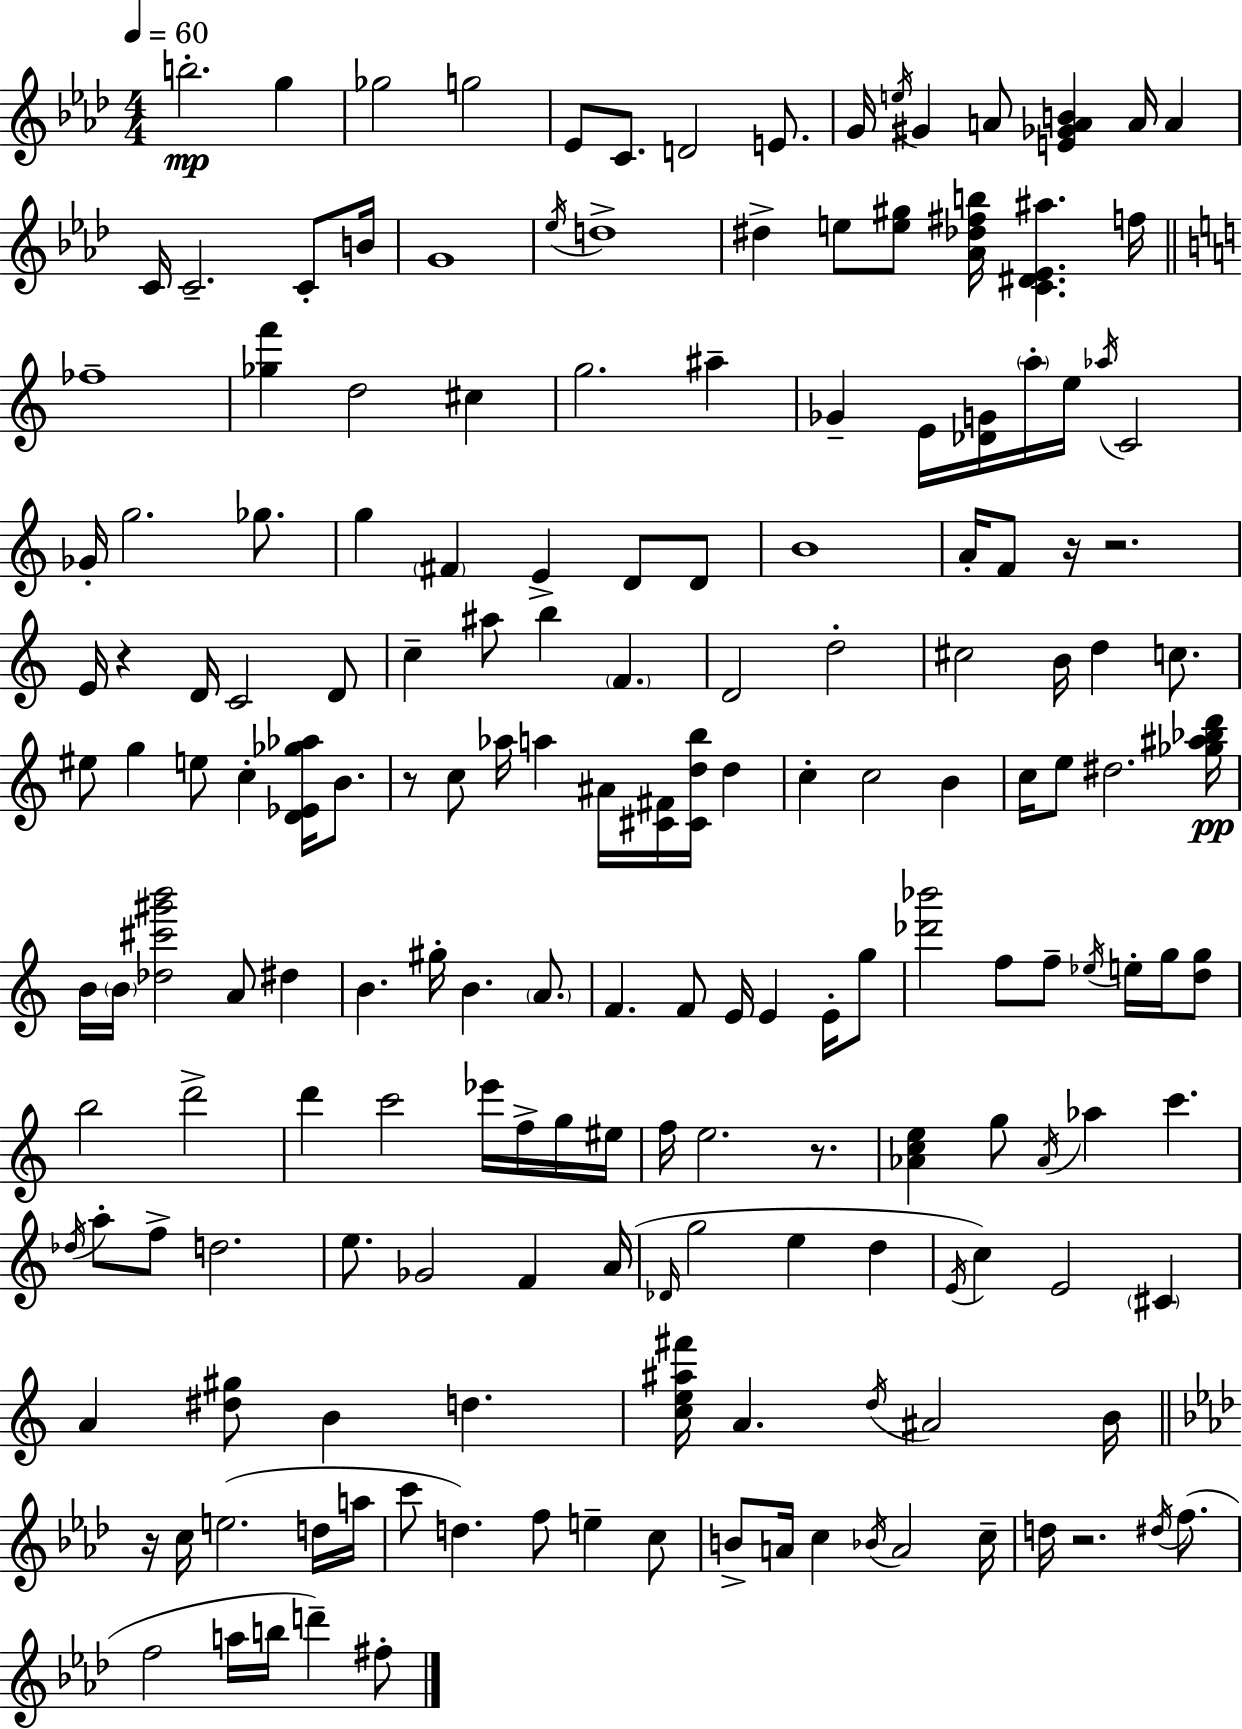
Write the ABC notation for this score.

X:1
T:
M:4/4
L:1/8
Q:1/4=60
K:Fm
!mp!.=b6 g2 | _g4 =g4 | E C3/2 =D4 =E3/2 | G/2 {/=e/2} ^G2 =A [=E_G=A=B]2 =A/2 =A2 |
C/2 !tenuto!C6 .C =B/2 | G8 | {/e/2} !accent!=d8 | !accent!^d2 =e [=e^g] [A_d^f=b]/2 [C^D_E^a]3 =f/2 ||
K:C
!tenuto!_f8 | [_gf']2 d4 ^c2 | g6 !tenuto!^a2 | !tenuto!_G2 E/2 [_D=G]/2 .a/2 e/2 {/_a/2} C4 |
._G/2 =g6 _g3/2 | g2 ^F2 !accent!E2 D D | B8 | .A/2 F z/2 z6 |
E/2 z2 D/2 C4 D | !tenuto!c2 ^a b2 F3 | D4 .d4 | ^c4 B/2 d2 =c3/2 |
^e g2 =e .c2 [D_E_g_a]/2 B3/2 | z c _a/2 =a2 ^A/2 [^C^F]/2 [^Cdb]/2 d2 | .c2 c4 B2 | c/2 e ^d6 !pp![_g^a_b=d']/2 |
B/2 B/2 [_d^c'^g'b']4 A ^d2 | B3 .^g/2 B3 A3/2 | F3 F E/2 E2 .E/2 g | [_d'_b']4 f !tenuto!f {/_e/2} .=e/2 g/2 [=dg] |
b4 !accent!d'4 | d'2 c'4 _e'/2 !accent!f/2 g/2 ^e/2 | f/2 e6 z3/2 | [_Ace]2 g {/_A/2} _a2 c'3 |
{/_d/2} .a !accent!f =d6 | e3/2 _G4 F2 (A/2 | {_D/2} g4 e2 =d2 | {/E/2} c2) E4 ^C2 |
A2 [^d^g] B2 =d3 | [ce^a^f']/2 =A3 {/d/2} ^A4 B/2 ||
K:Ab
z/2 c/2 (=e6 =d/2 =a/2 | c' =d3) f !tenuto!=e2 c | !accent!=B =A/2 c2 {/_B/2} =A4 !tenuto!c/2 | =d/2 z6 {/^d/2} (f3/2 |
f4 =a/2 =b/2 !tenuto!=d'2) .^f |]